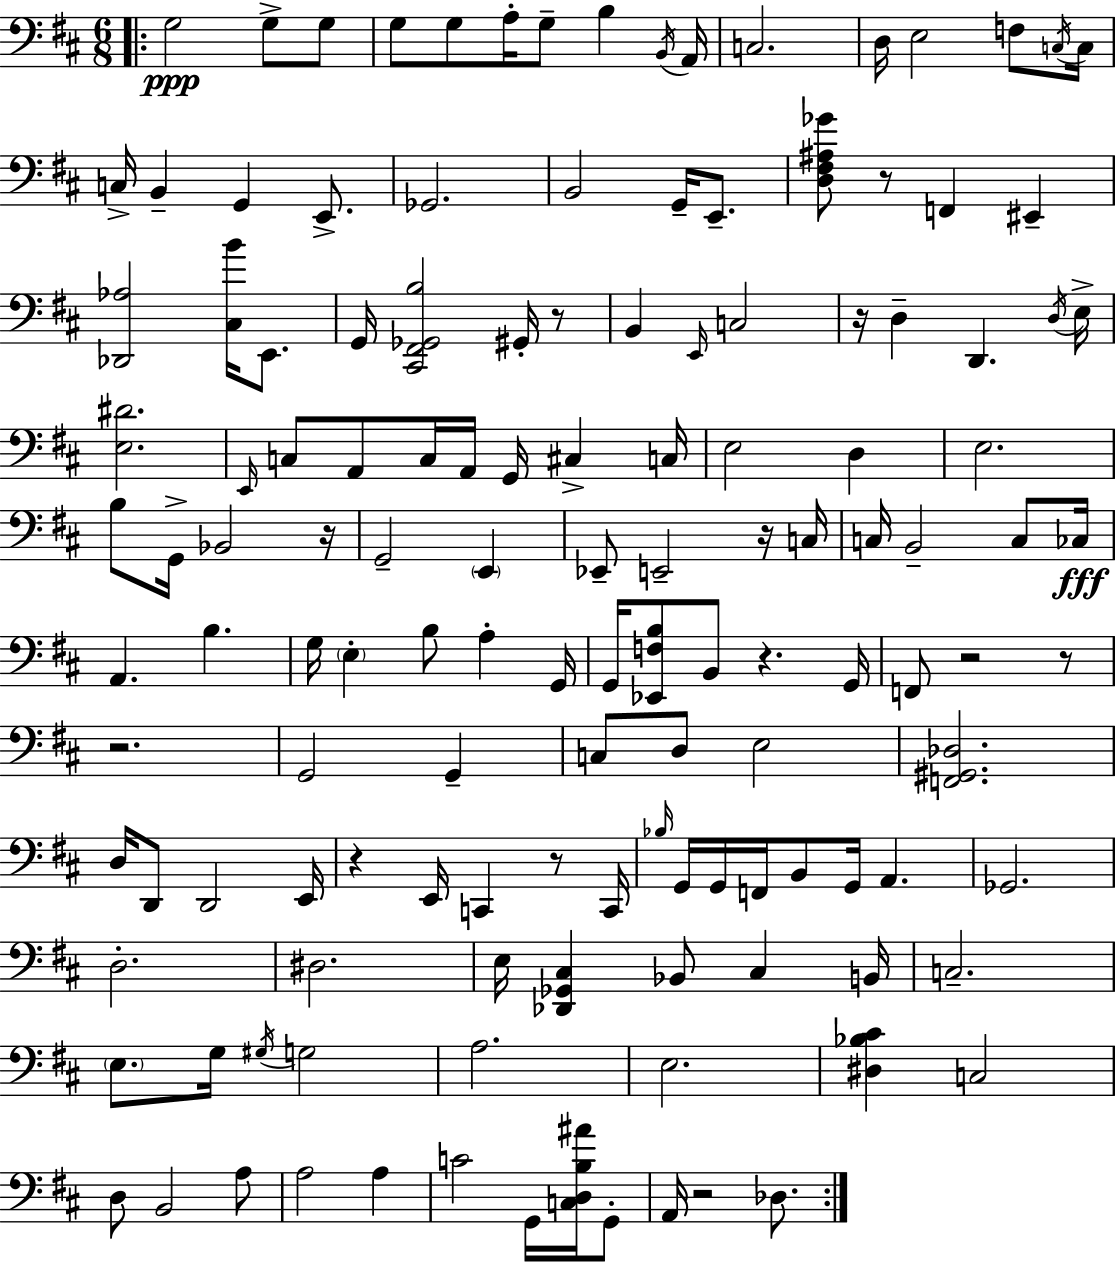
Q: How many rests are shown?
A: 12